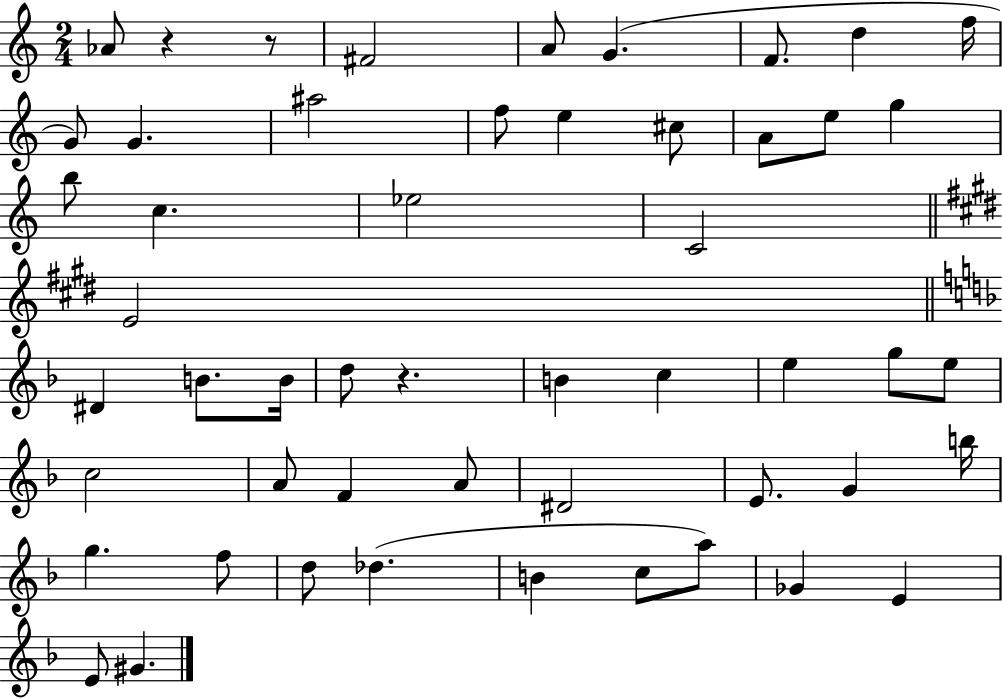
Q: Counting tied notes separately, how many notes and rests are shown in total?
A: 52